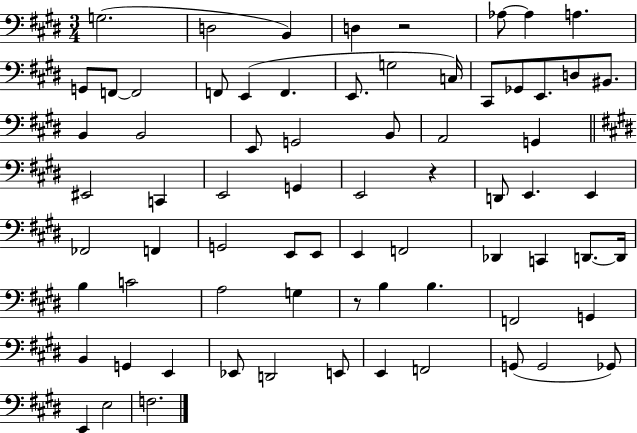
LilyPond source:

{
  \clef bass
  \numericTimeSignature
  \time 3/4
  \key e \major
  g2.( | d2 b,4) | d4 r2 | aes8~ aes4 a4. | \break g,8 f,8~ f,2 | f,8 e,4( f,4. | e,8. g2 c16) | cis,8 ges,8 e,8. d8 bis,8. | \break b,4 b,2 | e,8 g,2 b,8 | a,2 g,4 | \bar "||" \break \key e \major eis,2 c,4 | e,2 g,4 | e,2 r4 | d,8 e,4. e,4 | \break fes,2 f,4 | g,2 e,8 e,8 | e,4 f,2 | des,4 c,4 d,8.~ d,16 | \break b4 c'2 | a2 g4 | r8 b4 b4. | f,2 g,4 | \break b,4 g,4 e,4 | ees,8 d,2 e,8 | e,4 f,2 | g,8( g,2 ges,8) | \break e,4 e2 | f2. | \bar "|."
}